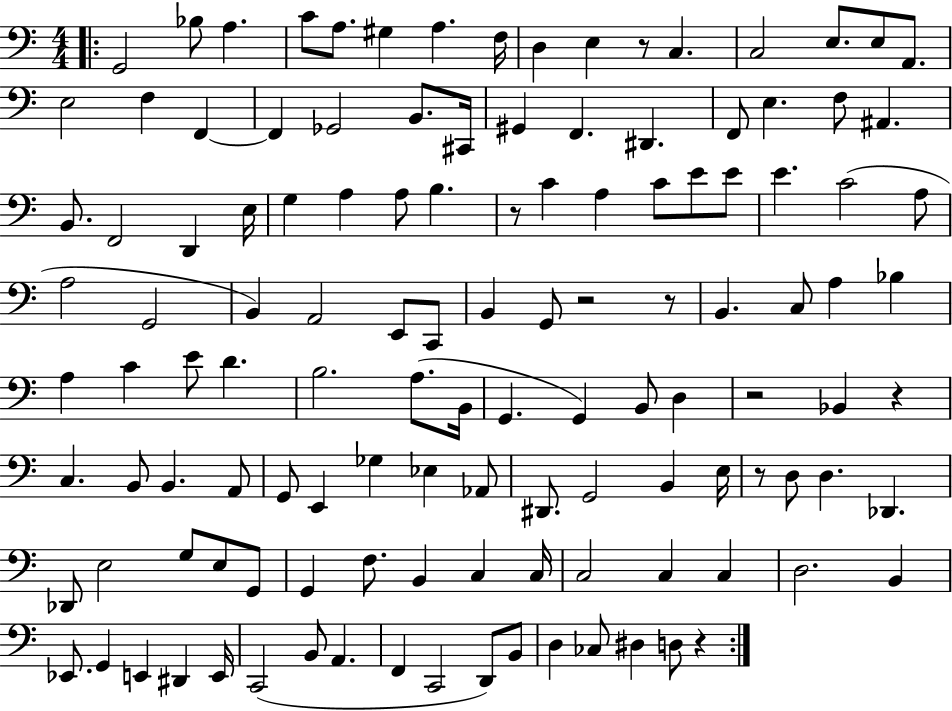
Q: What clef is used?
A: bass